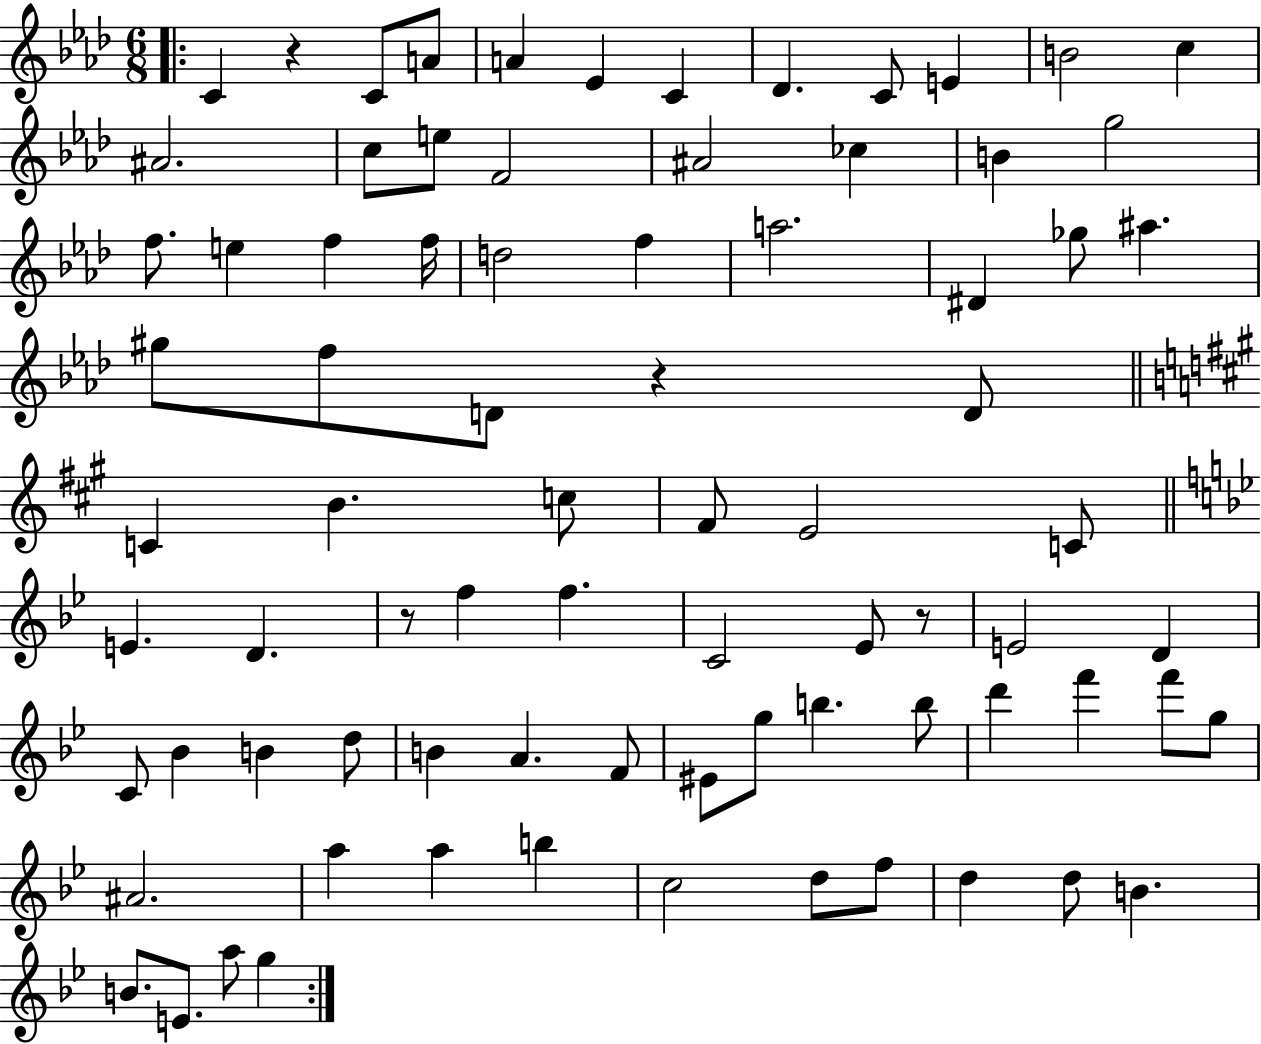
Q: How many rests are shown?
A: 4